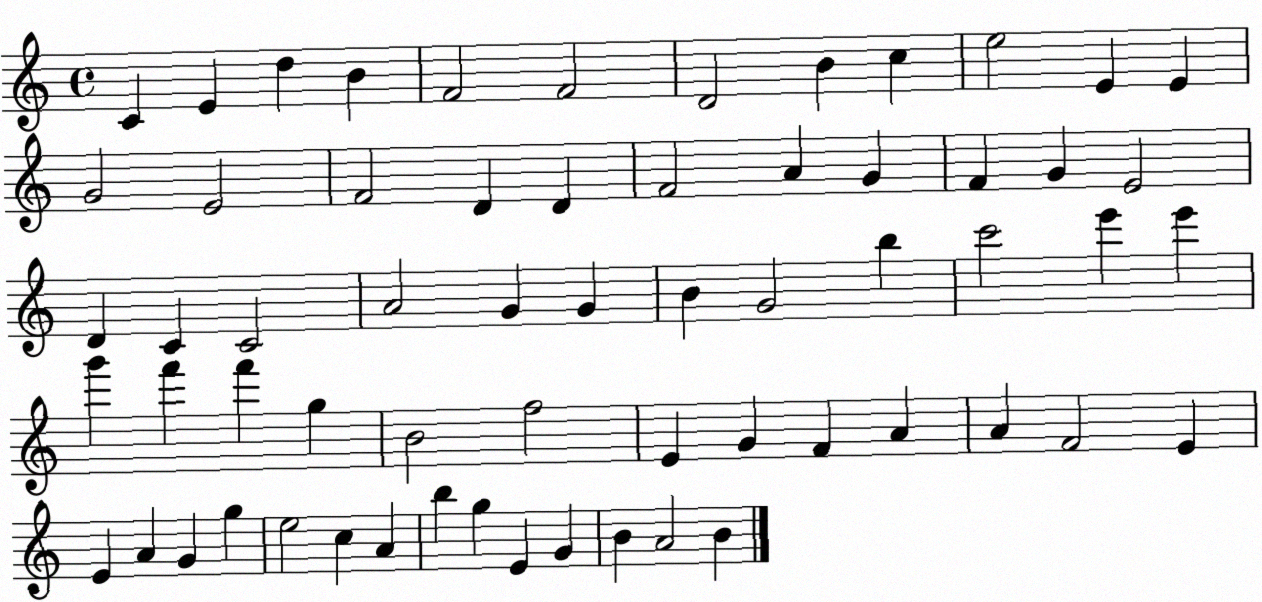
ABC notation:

X:1
T:
M:C
L:1/8
K:C
C2 E2 d2 B2 | F4 F4 | D4 B2 c2 | e4 E2 E2 |
G4 E4 | F4 D2 D2 | F4 A2 G2 | F2 G2 E4 |
D2 C2 C4 | A4 G2 G2 | B2 G4 b2 | c'4 e'2 e'2 |
g'2 f'2 f'2 g2 | B4 f4 | E2 G2 F2 A2 | A2 F4 E2 |
E2 A2 G2 g2 | e4 c2 A2 | b2 g2 E2 G2 | B2 A4 B2 |]